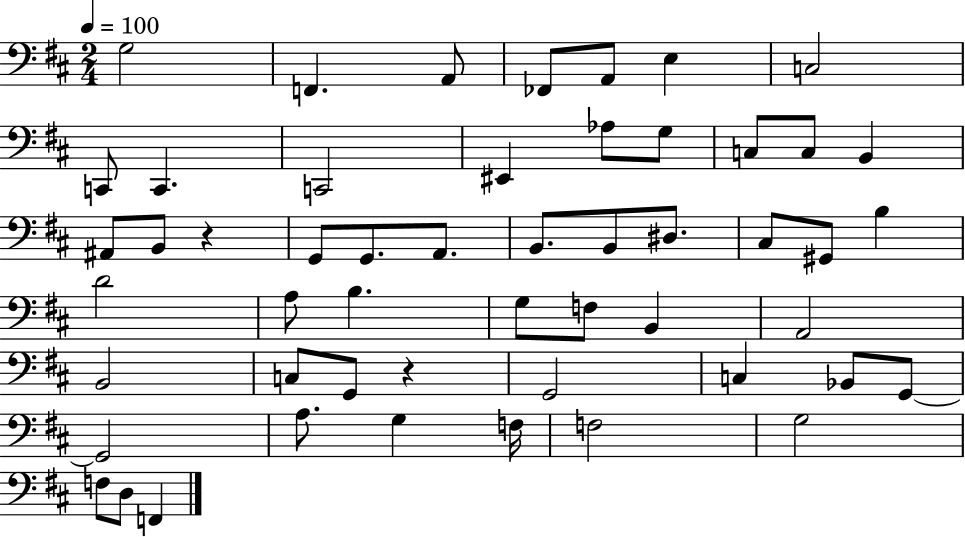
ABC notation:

X:1
T:
M:2/4
L:1/8
Q:1/4=100
K:D clef=bass
G,4 | =F,,3 A,, | _F,, A,, E,2 | =C,4 |
=C,, =C,,3 | =C,,4 | ^E,,2 _A, G, | =C, =C, B,,2 |
^A,, B,, z2 | G,, G,,3/2 A,,3/2 | B,,3/2 B,, ^D,3/2 | C, ^G,, B,2 |
D4 | A, B,3 | G, =F, B,,2 | A,,4 |
B,,4 | =C, G,, z2 | G,,4 | =C,2 _B,, G,,- |
G,,4 | A,3/2 G,2 =F,/2 | =F,4 | G,4 |
=F, D, =F,,2 |]